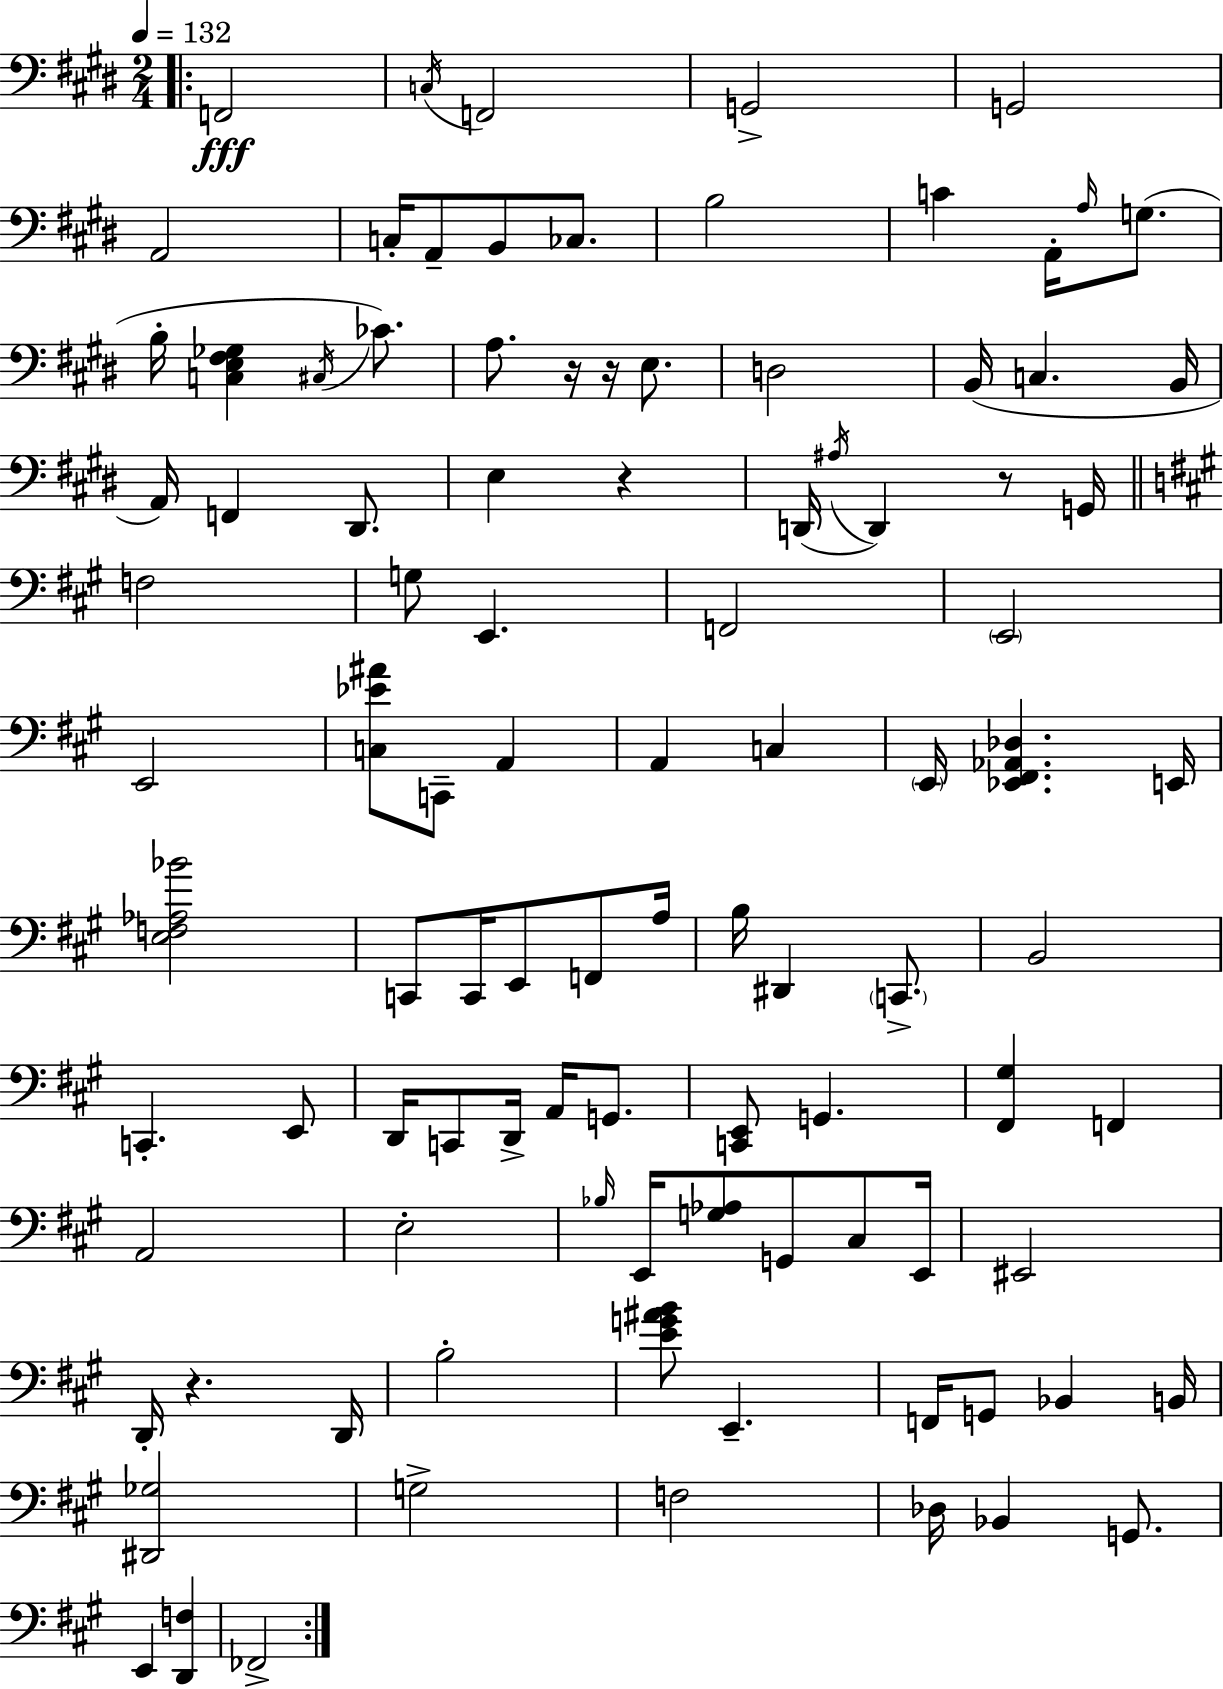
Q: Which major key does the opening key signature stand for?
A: E major